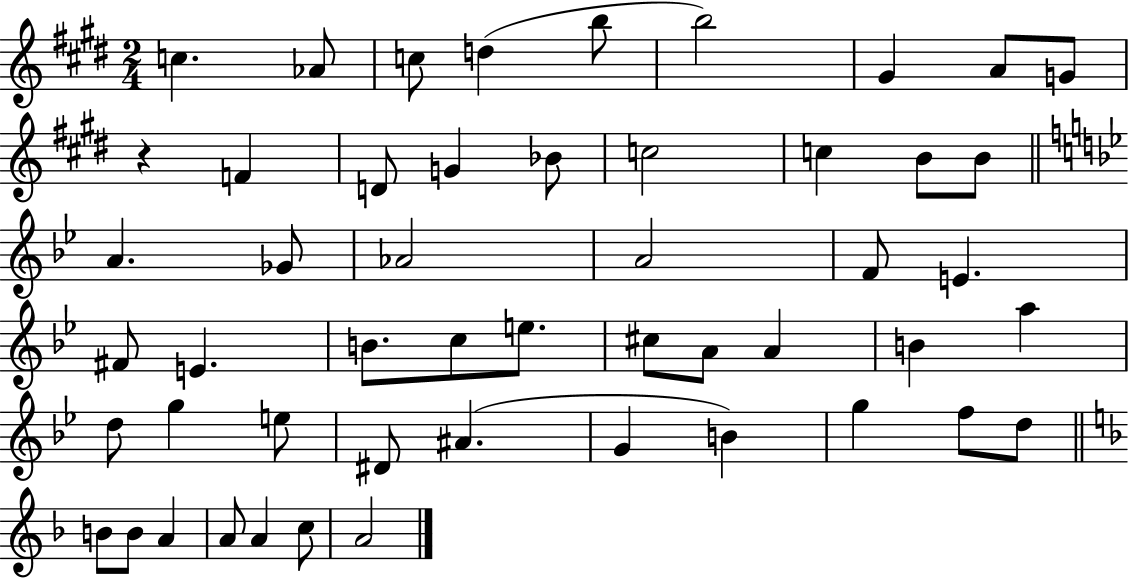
{
  \clef treble
  \numericTimeSignature
  \time 2/4
  \key e \major
  c''4. aes'8 | c''8 d''4( b''8 | b''2) | gis'4 a'8 g'8 | \break r4 f'4 | d'8 g'4 bes'8 | c''2 | c''4 b'8 b'8 | \break \bar "||" \break \key g \minor a'4. ges'8 | aes'2 | a'2 | f'8 e'4. | \break fis'8 e'4. | b'8. c''8 e''8. | cis''8 a'8 a'4 | b'4 a''4 | \break d''8 g''4 e''8 | dis'8 ais'4.( | g'4 b'4) | g''4 f''8 d''8 | \break \bar "||" \break \key f \major b'8 b'8 a'4 | a'8 a'4 c''8 | a'2 | \bar "|."
}